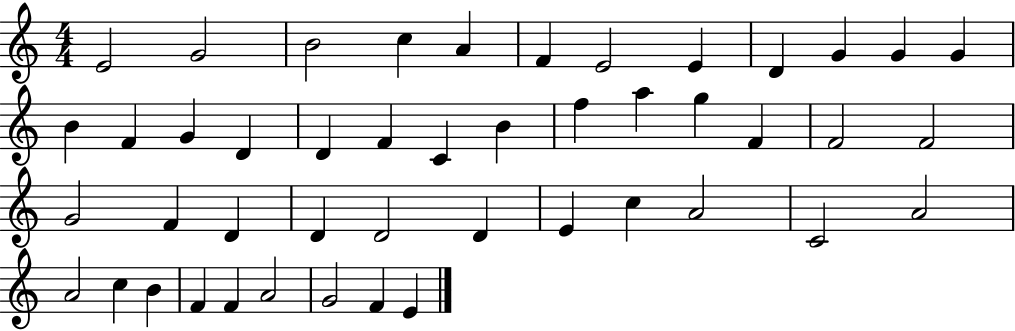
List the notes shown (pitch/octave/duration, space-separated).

E4/h G4/h B4/h C5/q A4/q F4/q E4/h E4/q D4/q G4/q G4/q G4/q B4/q F4/q G4/q D4/q D4/q F4/q C4/q B4/q F5/q A5/q G5/q F4/q F4/h F4/h G4/h F4/q D4/q D4/q D4/h D4/q E4/q C5/q A4/h C4/h A4/h A4/h C5/q B4/q F4/q F4/q A4/h G4/h F4/q E4/q